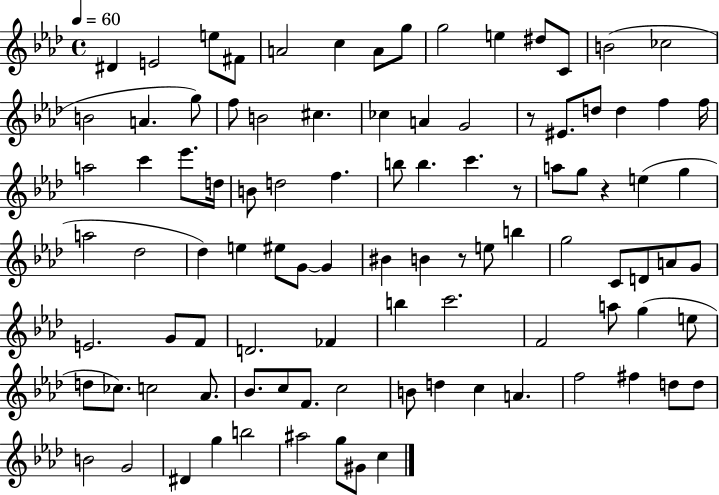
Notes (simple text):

D#4/q E4/h E5/e F#4/e A4/h C5/q A4/e G5/e G5/h E5/q D#5/e C4/e B4/h Cb5/h B4/h A4/q. G5/e F5/e B4/h C#5/q. Cb5/q A4/q G4/h R/e E#4/e. D5/e D5/q F5/q F5/s A5/h C6/q Eb6/e. D5/s B4/e D5/h F5/q. B5/e B5/q. C6/q. R/e A5/e G5/e R/q E5/q G5/q A5/h Db5/h Db5/q E5/q E#5/e G4/e G4/q B#4/q B4/q R/e E5/e B5/q G5/h C4/e D4/e A4/e G4/e E4/h. G4/e F4/e D4/h. Fb4/q B5/q C6/h. F4/h A5/e G5/q E5/e D5/e Cb5/e. C5/h Ab4/e. Bb4/e. C5/e F4/e. C5/h B4/e D5/q C5/q A4/q. F5/h F#5/q D5/e D5/e B4/h G4/h D#4/q G5/q B5/h A#5/h G5/e G#4/e C5/q